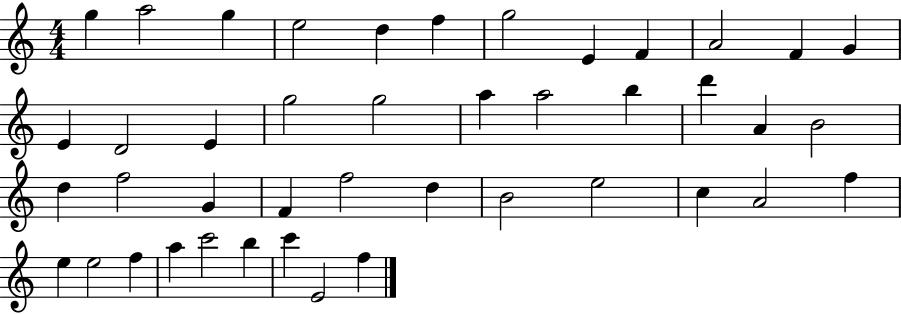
G5/q A5/h G5/q E5/h D5/q F5/q G5/h E4/q F4/q A4/h F4/q G4/q E4/q D4/h E4/q G5/h G5/h A5/q A5/h B5/q D6/q A4/q B4/h D5/q F5/h G4/q F4/q F5/h D5/q B4/h E5/h C5/q A4/h F5/q E5/q E5/h F5/q A5/q C6/h B5/q C6/q E4/h F5/q